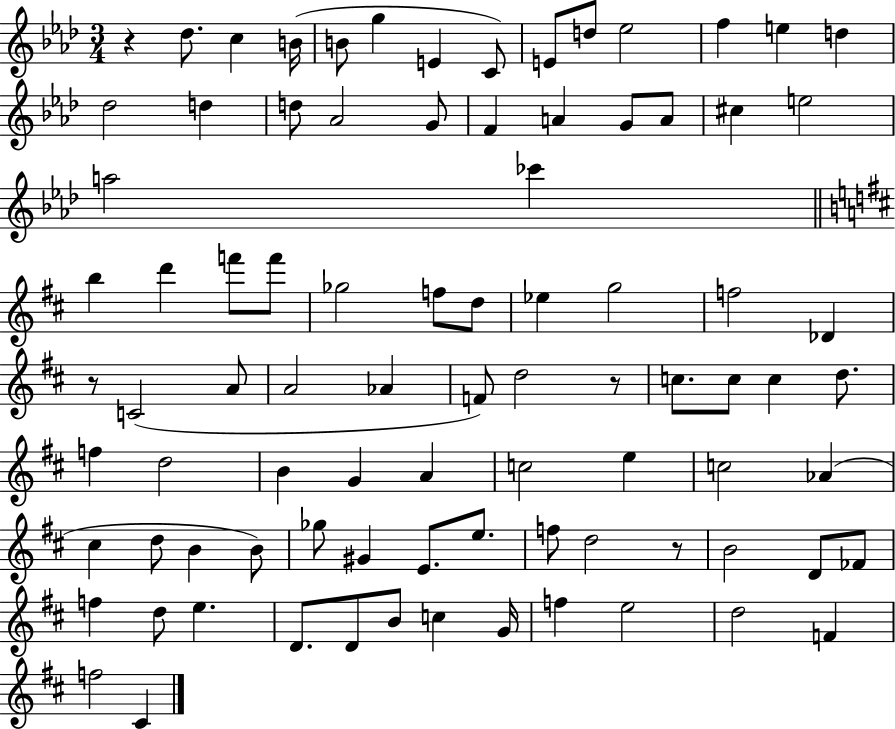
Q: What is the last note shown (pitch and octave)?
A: C#4